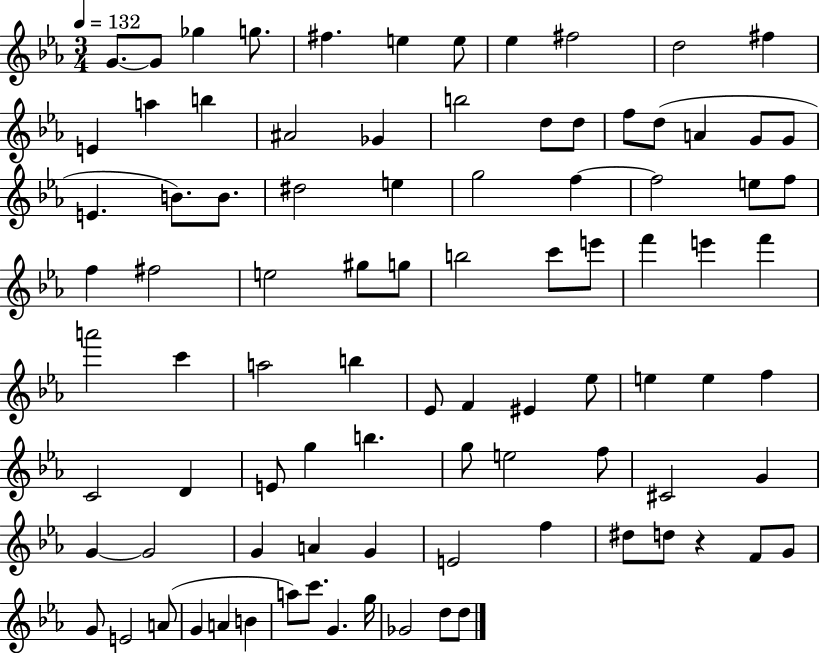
X:1
T:
M:3/4
L:1/8
Q:1/4=132
K:Eb
G3/2- G _g2 =g3/2 | ^f3 =e2 =e | e2 ^f4 | d4 ^f2 |
=E2 =a2 =b2 | ^A4 _G2 | =b4 d d | f (d =A2 G G |
=E3 =B3/2) =B3/2 | ^d4 =e2 | g4 f2- | f4 =e f |
f2 ^f4 | =e4 ^g =g | =b4 c' =e' | f'2 =e'2 f'2 |
=a'4 c'2 | =a4 =b2 | E F2 ^E2 _e | =e2 =e2 f2 |
C4 D2 | =E g2 =b3 | g =e4 f | ^C4 G2 |
G2- G4 | G2 =A2 G2 | =E4 f2 | ^d =d z2 F G |
G =E4 (=A | G2 =A2 =B2 | =a) c'3/2 G3 g/2 | _G4 d d |]